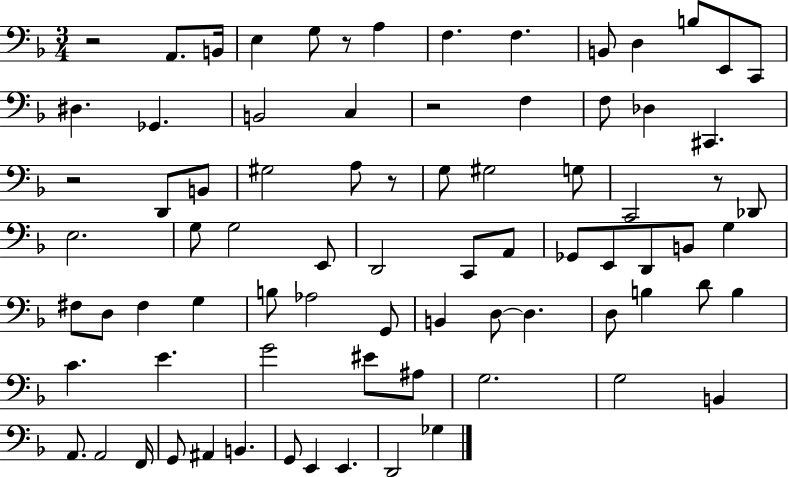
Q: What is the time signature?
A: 3/4